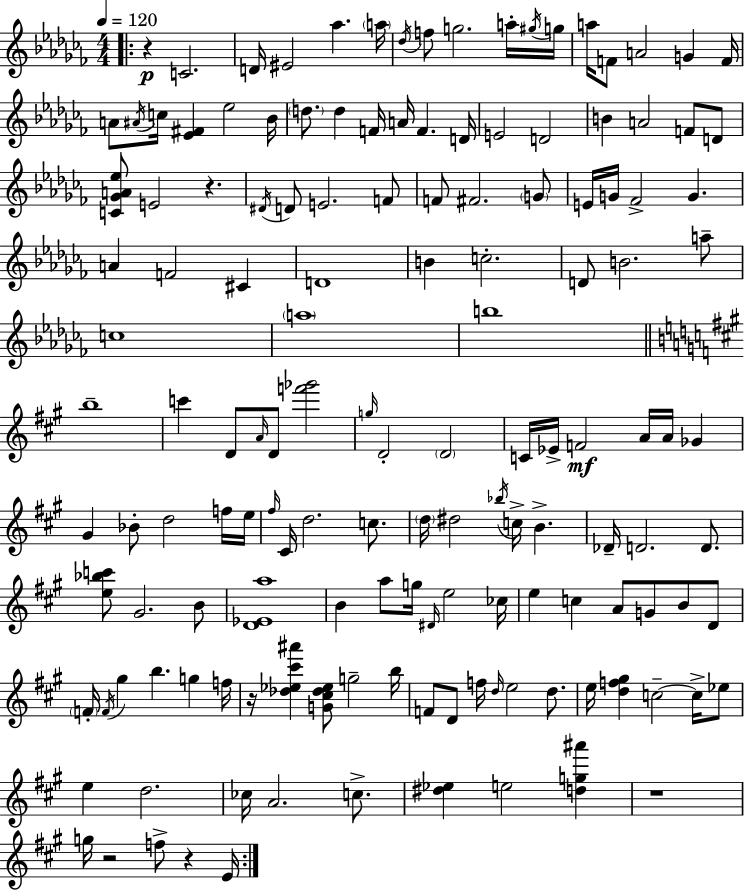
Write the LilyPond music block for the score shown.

{
  \clef treble
  \numericTimeSignature
  \time 4/4
  \key aes \minor
  \tempo 4 = 120
  \repeat volta 2 { \bar ".|:" r4\p c'2. | d'16 eis'2 aes''4. \parenthesize a''16 | \acciaccatura { des''16 } f''8 g''2. a''16-. \acciaccatura { gis''16 } g''16 | a''16 f'8 a'2 g'4 f'16 | \break a'8 \acciaccatura { ais'16 } c''16 <ees' fis'>4 ees''2 bes'16 | \parenthesize d''8. d''4 f'16 a'16 f'4. d'16 | e'2 d'2 | b'4 a'2 f'8 d'8 | \break <c' ges' a' ees''>8 e'2 r4. | \acciaccatura { dis'16 } d'8 e'2. f'8 | f'8 fis'2. \parenthesize g'8 | e'16 g'16 fes'2-> g'4. | \break a'4 f'2 cis'4 | d'1 | b'4 c''2.-. | d'8 b'2. a''8-- | \break c''1 | \parenthesize a''1 | b''1 | \bar "||" \break \key a \major b''1-- | c'''4 d'8 \grace { a'16 } d'8 <f''' ges'''>2 | \grace { g''16 } d'2-. \parenthesize d'2 | c'16 ees'16-> f'2\mf a'16 a'16 ges'4 | \break gis'4 bes'8-. d''2 f''16 e''16 | \grace { fis''16 } cis'16 d''2. c''8. | \parenthesize d''16 dis''2 \acciaccatura { bes''16 } c''16-> b'4.-> | des'16-- d'2. d'8. | \break <e'' bes'' c'''>8 gis'2. b'8 | <d' ees' a''>1 | b'4 a''8 g''16 \grace { dis'16 } e''2 ces''16 | e''4 c''4 a'8 g'8 b'8 d'8 | \break \parenthesize f'16-. \acciaccatura { f'16 } gis''4 b''4. g''4 f''16 | r16 <des'' ees'' cis''' ais'''>4 <g' cis'' des'' ees''>8 g''2-- b''16 | f'8 d'8 f''16 \grace { d''16 } e''2 d''8. | e''16 <d'' f'' gis''>4 c''2--~ c''16-> ees''8 | \break e''4 d''2. | ces''16 a'2. c''8.-> | <dis'' ees''>4 e''2 <d'' g'' ais'''>4 | r1 | \break g''16 r2 f''8-> r4 e'16 | }
}